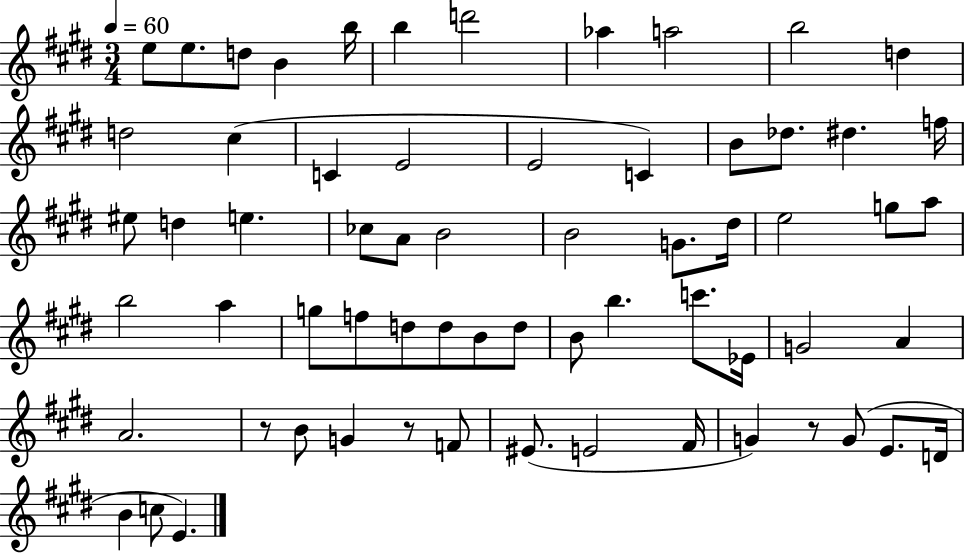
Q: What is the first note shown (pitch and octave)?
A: E5